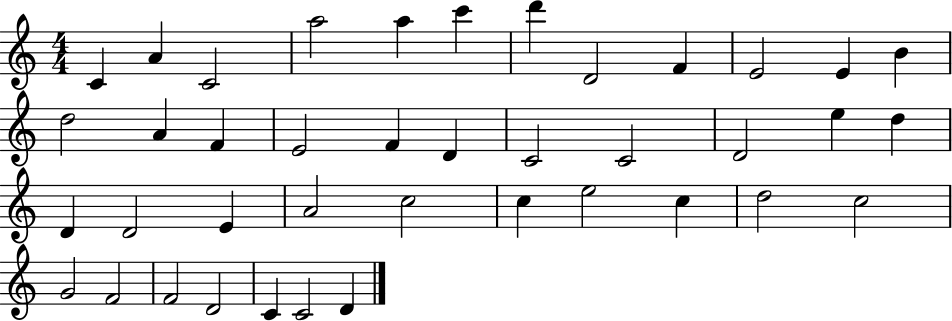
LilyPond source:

{
  \clef treble
  \numericTimeSignature
  \time 4/4
  \key c \major
  c'4 a'4 c'2 | a''2 a''4 c'''4 | d'''4 d'2 f'4 | e'2 e'4 b'4 | \break d''2 a'4 f'4 | e'2 f'4 d'4 | c'2 c'2 | d'2 e''4 d''4 | \break d'4 d'2 e'4 | a'2 c''2 | c''4 e''2 c''4 | d''2 c''2 | \break g'2 f'2 | f'2 d'2 | c'4 c'2 d'4 | \bar "|."
}